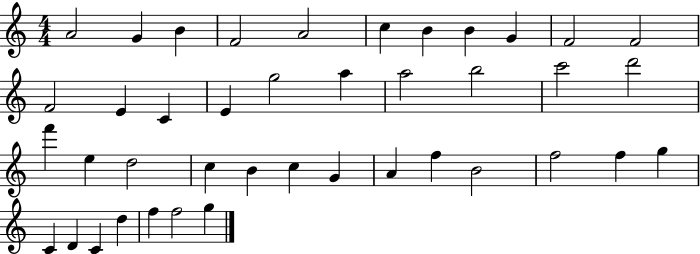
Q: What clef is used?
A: treble